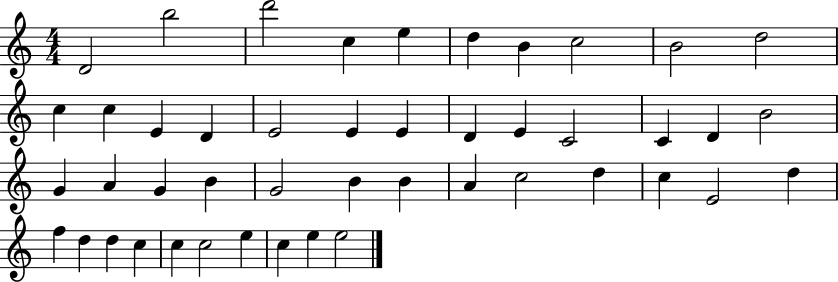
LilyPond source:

{
  \clef treble
  \numericTimeSignature
  \time 4/4
  \key c \major
  d'2 b''2 | d'''2 c''4 e''4 | d''4 b'4 c''2 | b'2 d''2 | \break c''4 c''4 e'4 d'4 | e'2 e'4 e'4 | d'4 e'4 c'2 | c'4 d'4 b'2 | \break g'4 a'4 g'4 b'4 | g'2 b'4 b'4 | a'4 c''2 d''4 | c''4 e'2 d''4 | \break f''4 d''4 d''4 c''4 | c''4 c''2 e''4 | c''4 e''4 e''2 | \bar "|."
}